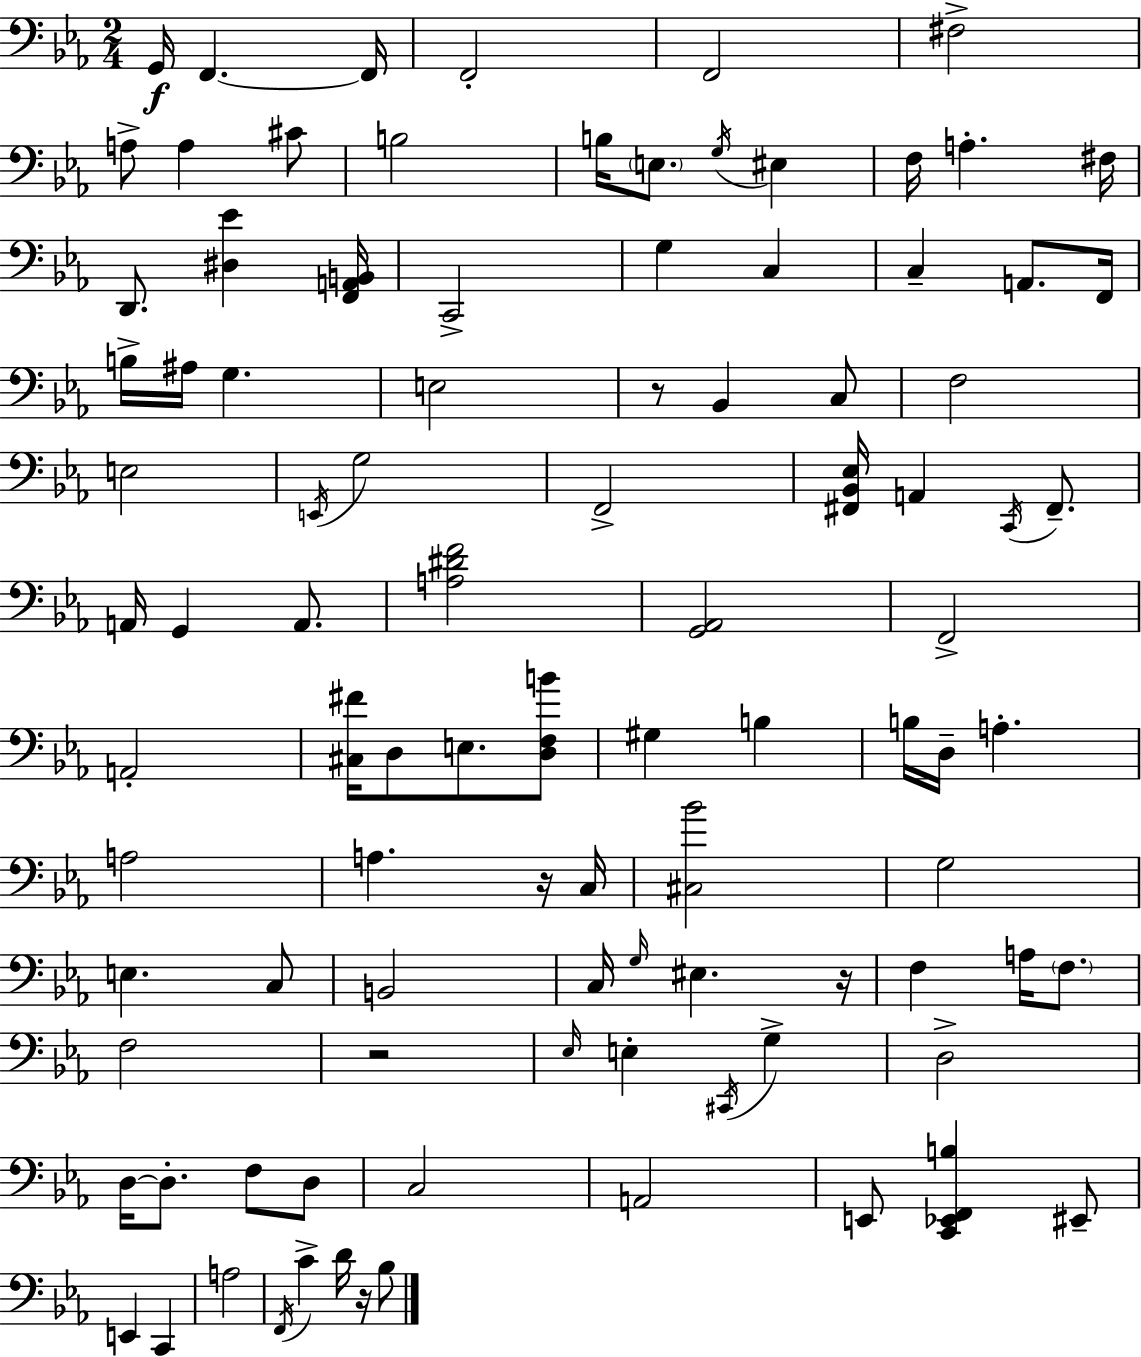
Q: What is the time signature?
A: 2/4